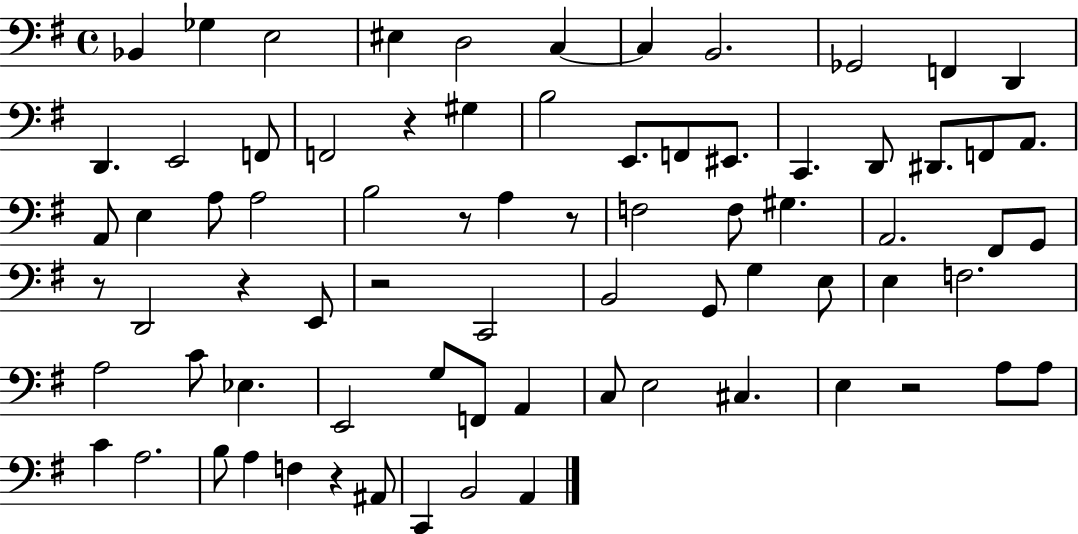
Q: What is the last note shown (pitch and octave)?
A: A2